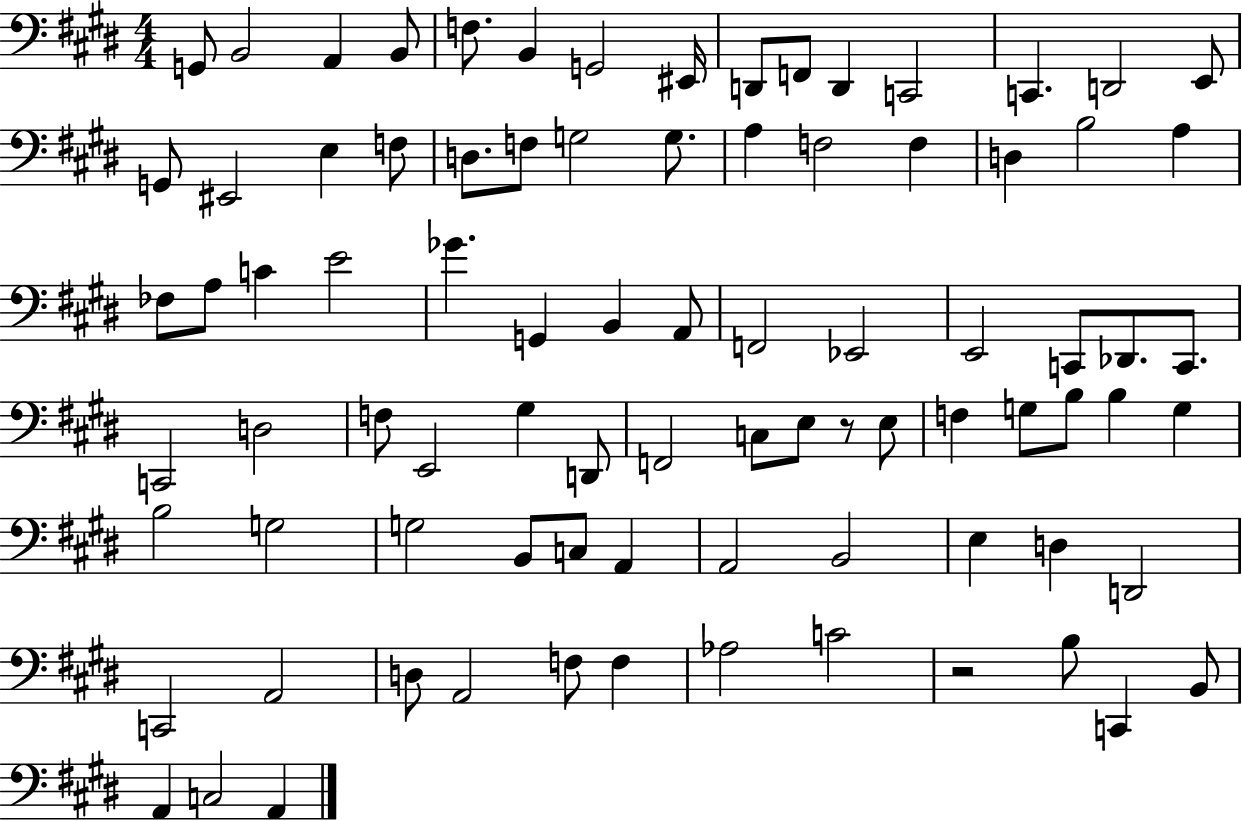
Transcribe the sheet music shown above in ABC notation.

X:1
T:
M:4/4
L:1/8
K:E clef=bass
=G,, B,,4 A,,2 B,, | =F,3/2 B,,2 =G,,4 ^E,,/2 | =D,, =F,, =D,,2 =C,,4 | =C,,3 =D,,4 E,, |
=G,, ^E,,4 =E,2 =F, | =D,3/2 =F, =G,4 =G,3/2 | A,2 =F,4 =F,2 | =D,2 B,4 A,2 |
_F, A, =C2 E4 | _G3 =G,,2 B,,2 A,, | =F,,4 _E,,4 | E,,4 =C,, _D,,3/2 =C,,3/2 |
=C,,4 =D,4 | =F, E,,4 G,2 =D,, | =F,,4 =C, E, z E, | =F,2 =G, B, B,2 =G,2 |
B,4 =G,4 | =G,4 B,, =C, A,,2 | A,,4 B,,4 | E,2 =D,2 =D,,4 |
=C,,4 A,,4 | =D, A,,4 =F, =F,2 | _A,4 =C4 | z4 B, =C,,2 B,, |
A,,2 =C,4 A,,2 |]